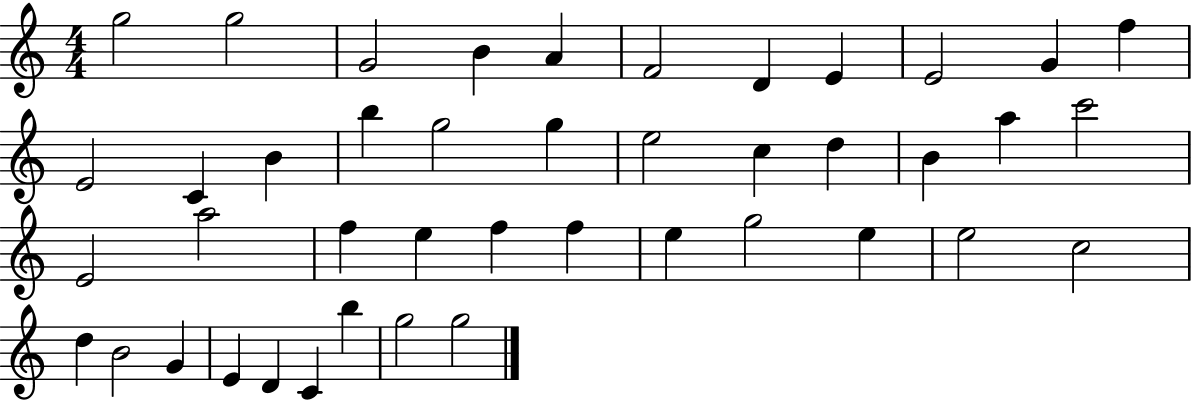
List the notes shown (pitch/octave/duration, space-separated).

G5/h G5/h G4/h B4/q A4/q F4/h D4/q E4/q E4/h G4/q F5/q E4/h C4/q B4/q B5/q G5/h G5/q E5/h C5/q D5/q B4/q A5/q C6/h E4/h A5/h F5/q E5/q F5/q F5/q E5/q G5/h E5/q E5/h C5/h D5/q B4/h G4/q E4/q D4/q C4/q B5/q G5/h G5/h